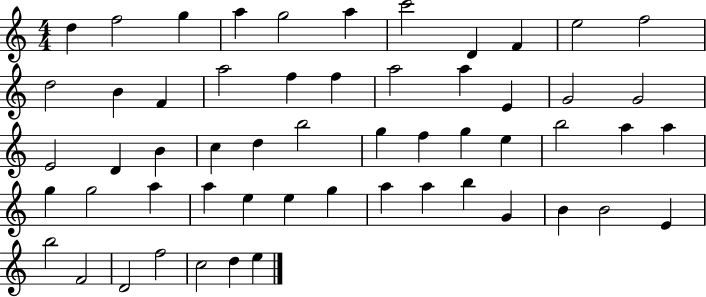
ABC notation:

X:1
T:
M:4/4
L:1/8
K:C
d2 f4 g2 | a2 g4 a2 | c'4 D2 F2 | e4 f4 |
d4 B2 F2 | a4 f2 f2 | a4 a2 E2 | G4 G4 |
E4 D2 B2 | c2 d2 b4 | g2 f2 g2 e2 | b4 a2 a2 |
g2 g4 a2 | a2 e2 e2 g2 | a2 a2 b2 G2 | B2 B4 E2 |
b4 F4 | D4 f4 | c4 d2 e2 |]